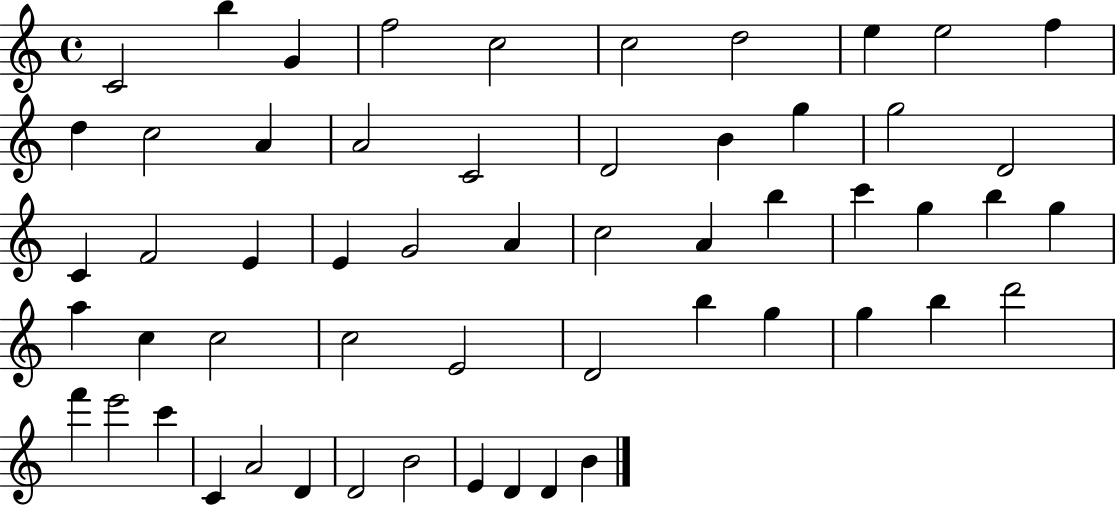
C4/h B5/q G4/q F5/h C5/h C5/h D5/h E5/q E5/h F5/q D5/q C5/h A4/q A4/h C4/h D4/h B4/q G5/q G5/h D4/h C4/q F4/h E4/q E4/q G4/h A4/q C5/h A4/q B5/q C6/q G5/q B5/q G5/q A5/q C5/q C5/h C5/h E4/h D4/h B5/q G5/q G5/q B5/q D6/h F6/q E6/h C6/q C4/q A4/h D4/q D4/h B4/h E4/q D4/q D4/q B4/q